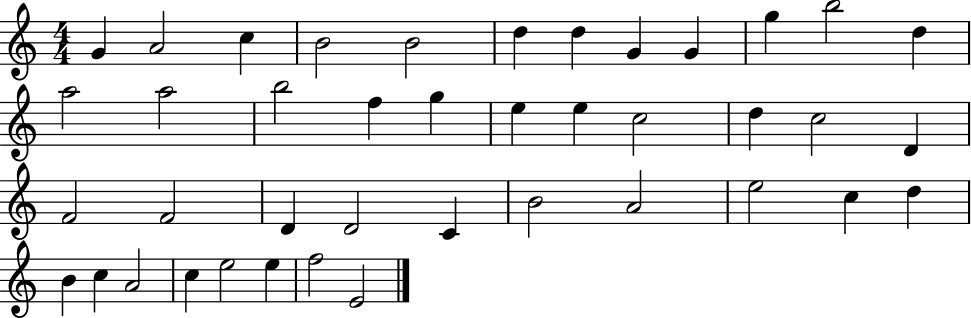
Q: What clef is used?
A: treble